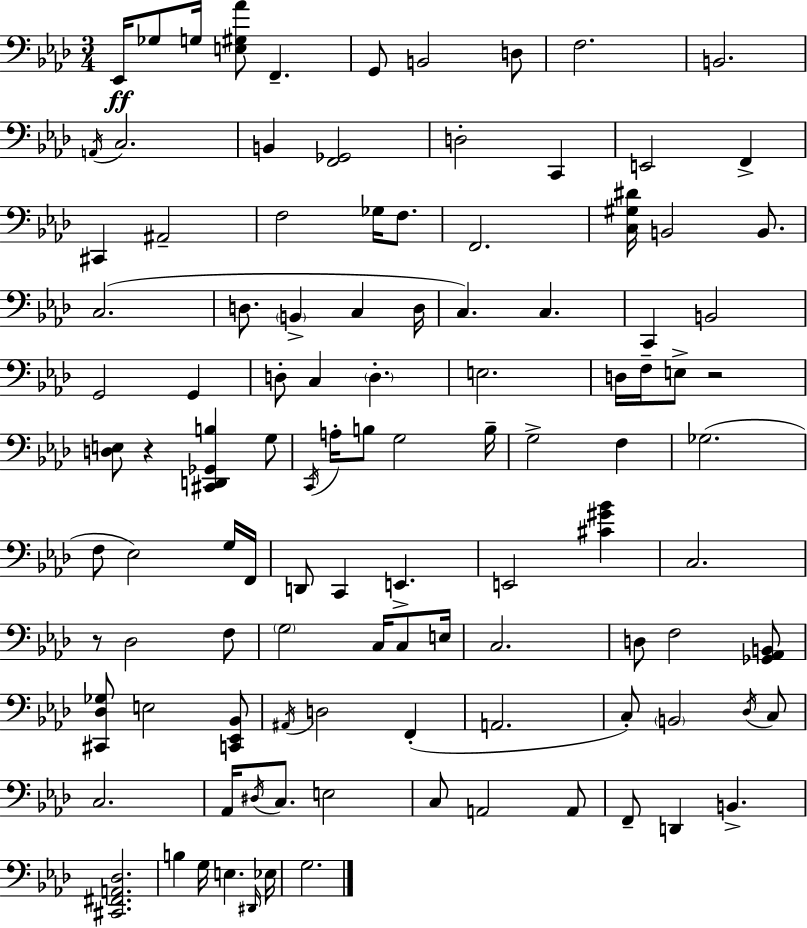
{
  \clef bass
  \numericTimeSignature
  \time 3/4
  \key aes \major
  ees,16\ff ges8 g16 <e gis aes'>8 f,4.-- | g,8 b,2 d8 | f2. | b,2. | \break \acciaccatura { a,16 } c2. | b,4 <f, ges,>2 | d2-. c,4 | e,2 f,4-> | \break cis,4 ais,2-- | f2 ges16 f8. | f,2. | <c gis dis'>16 b,2 b,8. | \break c2.( | d8. \parenthesize b,4-> c4 d16 | c4.) c4. | c,4 b,2 | \break g,2 g,4 | d8-. c4 \parenthesize d4.-. | e2. | d16 f16-- e8-> r2 | \break <d e>8 r4 <cis, d, ges, b>4 g8 | \acciaccatura { c,16 } a16-. b8 g2 b16-- | g2-> f4 | ges2.( | \break f8 ees2) g16 f,16 | d,8 c,4 e,4.-> | e,2 <cis' gis' bes'>4 | c2. | \break r8 des2 f8 | \parenthesize g2 c16 c8 e16 | c2. | d8 f2 <ges, aes, b,>8 | \break <cis, des ges>8 e2 <c, ees, bes,>8 | \acciaccatura { ais,16 } d2 f,4-.( | a,2. | c8-.) \parenthesize b,2 \acciaccatura { des16 } c8 | \break c2. | aes,16 \acciaccatura { dis16 } c8. e2 | c8 a,2 a,8 | f,8-- d,4 b,4.-> | \break <cis, fis, a, des>2. | b4 g16 e4. \grace { dis,16 } ees16 | g2. | \bar "|."
}